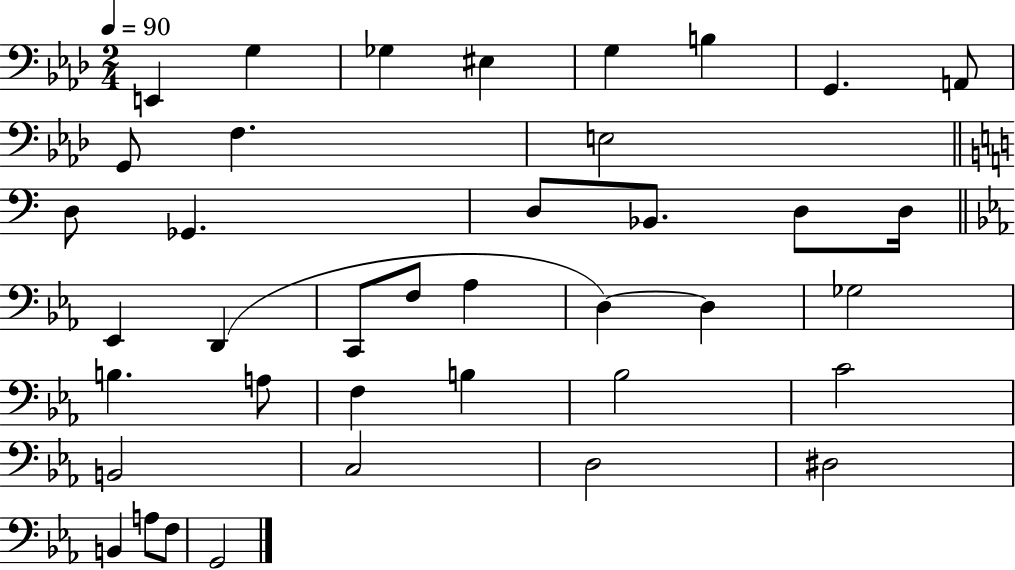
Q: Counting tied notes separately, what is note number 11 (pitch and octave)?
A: E3